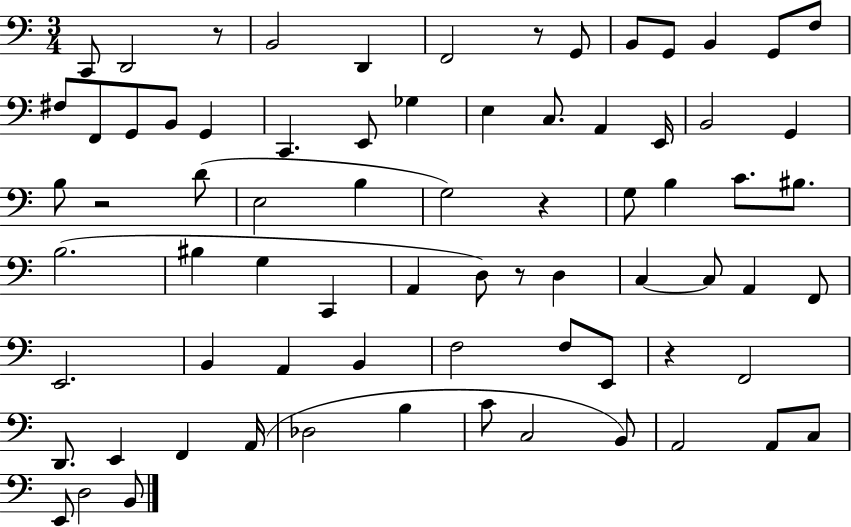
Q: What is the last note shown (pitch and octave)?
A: B2